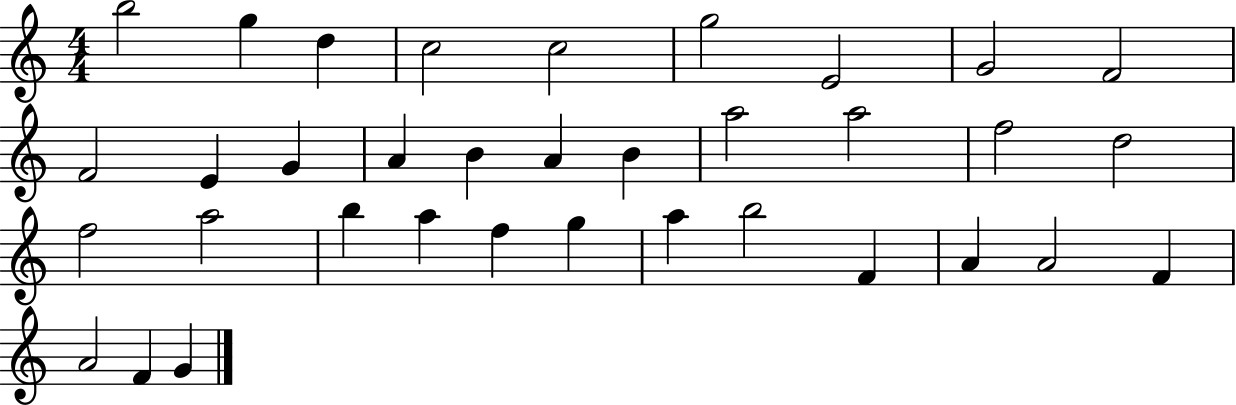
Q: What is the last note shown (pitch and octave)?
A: G4